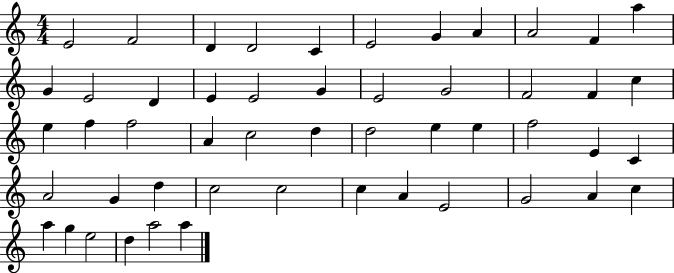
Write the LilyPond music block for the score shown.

{
  \clef treble
  \numericTimeSignature
  \time 4/4
  \key c \major
  e'2 f'2 | d'4 d'2 c'4 | e'2 g'4 a'4 | a'2 f'4 a''4 | \break g'4 e'2 d'4 | e'4 e'2 g'4 | e'2 g'2 | f'2 f'4 c''4 | \break e''4 f''4 f''2 | a'4 c''2 d''4 | d''2 e''4 e''4 | f''2 e'4 c'4 | \break a'2 g'4 d''4 | c''2 c''2 | c''4 a'4 e'2 | g'2 a'4 c''4 | \break a''4 g''4 e''2 | d''4 a''2 a''4 | \bar "|."
}